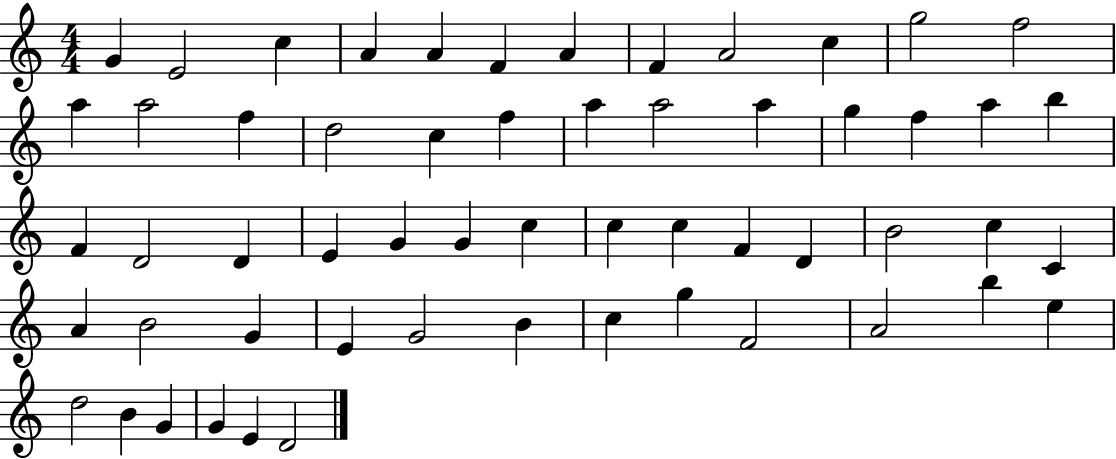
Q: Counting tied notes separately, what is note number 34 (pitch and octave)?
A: C5